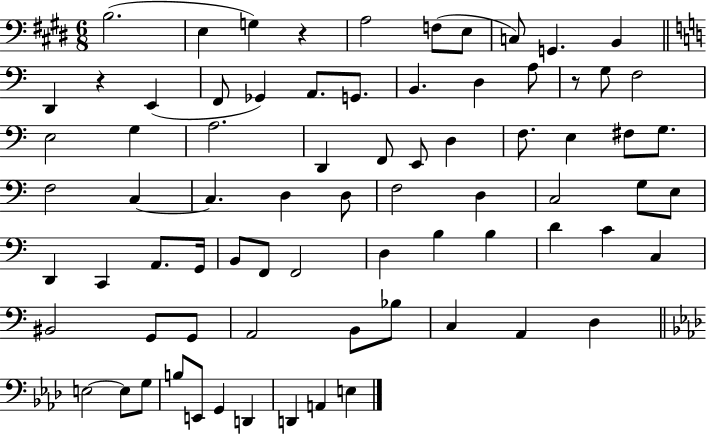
X:1
T:
M:6/8
L:1/8
K:E clef=bass
(B,6 | E,2 =G,2) z2 | A,4 (=F, E, | =C,) =G,,3 B,,2 ||
K:C clef=bass
D,,2 z2 (E,,2 | F,, _G,,2) A,,3/2 =G,,3/2 | B,,3 D,2 A, | z G, F,4 |
E,4 G,2 | A,6 | D,,2 F,, E,, D,2 | F,3/2 E,2 ^F, G,3/2 |
F,4 C,2- | C,3 D,2 D, | F,4 D,2 | C,4 G, E, |
D,,2 C,,2 A,,3/2 G,,/2 | B,, F,, F,,4 | D,2 B,2 B,2 | D2 C2 C,2 |
^B,,4 G,, G,, | A,,4 B,, _B, | C,2 A,,2 D,2 ||
K:Ab clef=bass
=E,4- =E, G, | =B, =E,, G,,2 =D,,2 | =D,,2 =A,,2 =E,2 |]